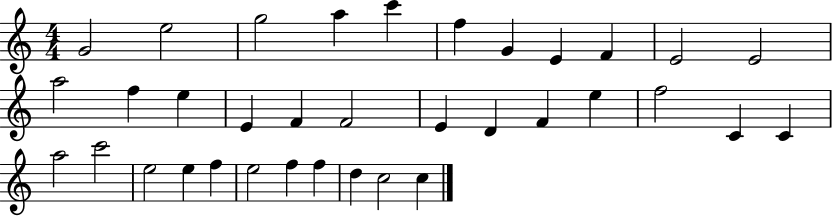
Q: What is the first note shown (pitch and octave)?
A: G4